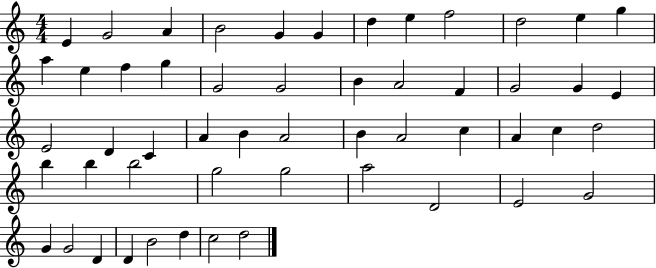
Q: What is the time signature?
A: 4/4